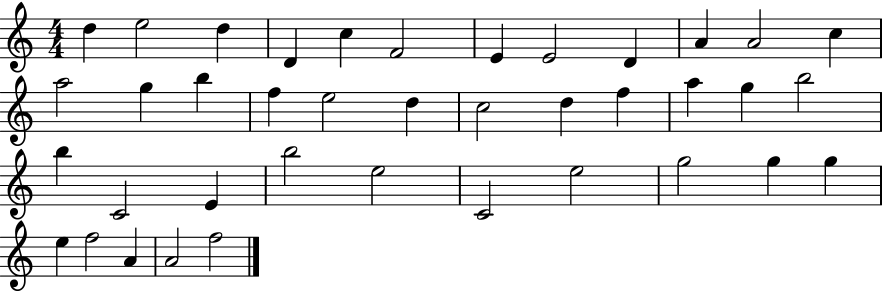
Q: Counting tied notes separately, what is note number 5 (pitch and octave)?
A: C5